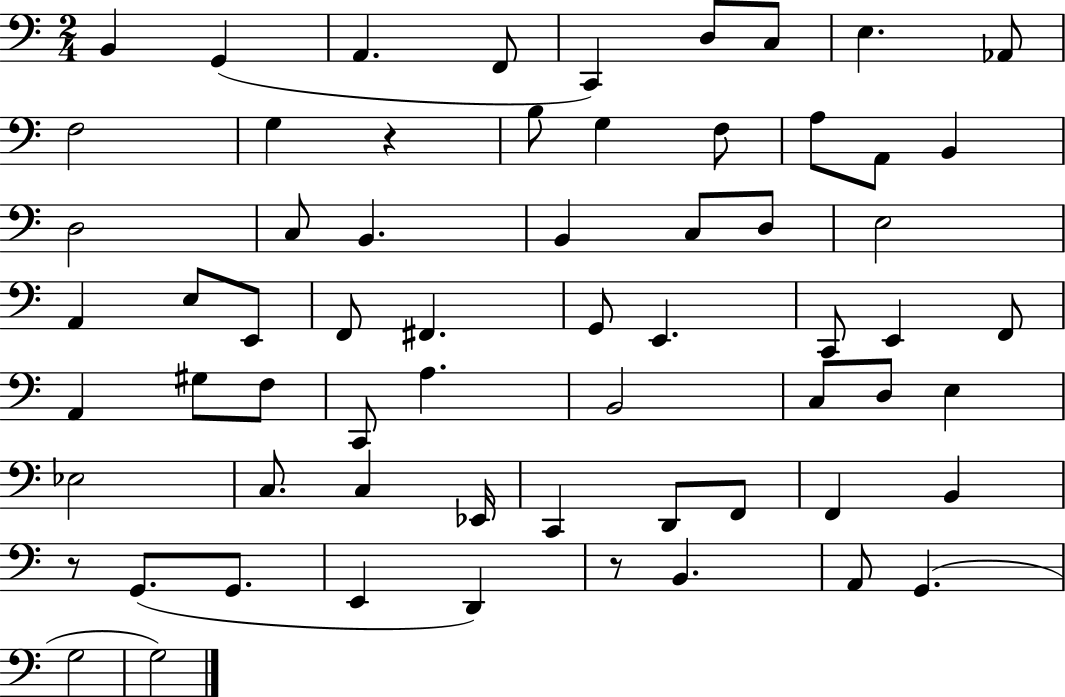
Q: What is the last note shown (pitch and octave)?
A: G3